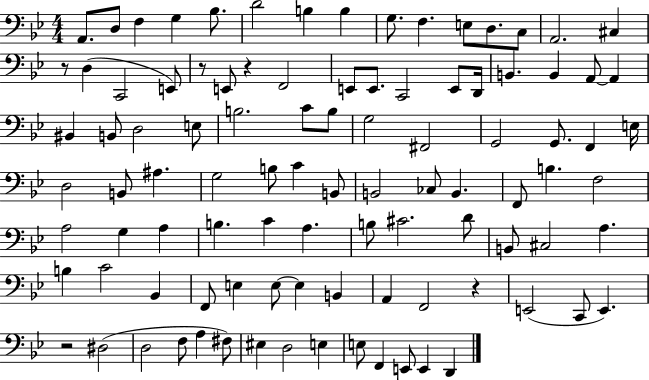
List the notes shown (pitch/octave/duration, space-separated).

A2/e. D3/e F3/q G3/q Bb3/e. D4/h B3/q B3/q G3/e. F3/q. E3/e D3/e. C3/e A2/h. C#3/q R/e D3/q C2/h E2/e R/e E2/e R/q F2/h E2/e E2/e. C2/h E2/e D2/s B2/q. B2/q A2/e A2/q B#2/q B2/e D3/h E3/e B3/h. C4/e B3/e G3/h F#2/h G2/h G2/e. F2/q E3/s D3/h B2/e A#3/q. G3/h B3/e C4/q B2/e B2/h Cb3/e B2/q. F2/e B3/q. F3/h A3/h G3/q A3/q B3/q. C4/q A3/q. B3/e C#4/h. D4/e B2/e C#3/h A3/q. B3/q C4/h Bb2/q F2/e E3/q E3/e E3/q B2/q A2/q F2/h R/q E2/h C2/e E2/q. R/h D#3/h D3/h F3/e A3/q F#3/e E#3/q D3/h E3/q E3/e F2/q E2/e E2/q D2/q